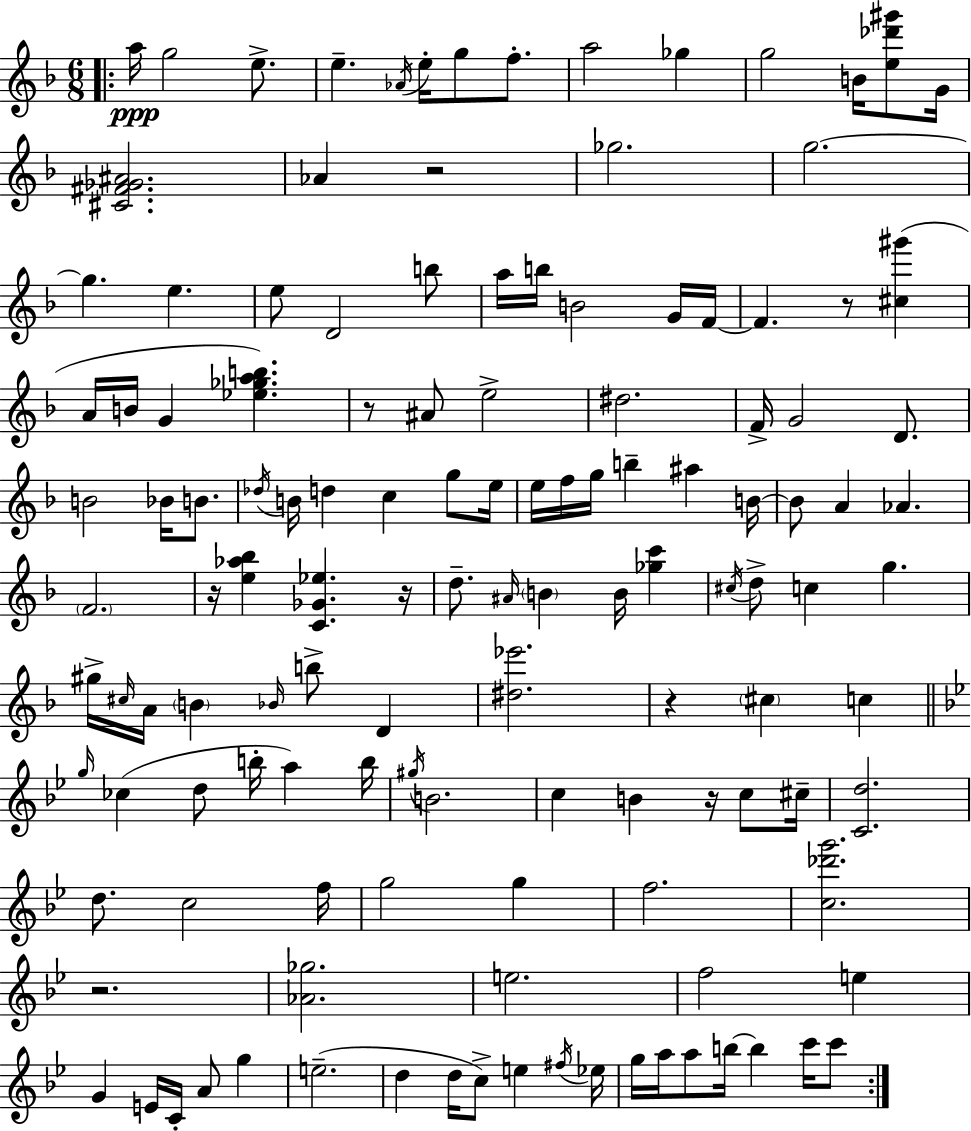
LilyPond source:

{
  \clef treble
  \numericTimeSignature
  \time 6/8
  \key f \major
  \repeat volta 2 { \bar ".|:" a''16\ppp g''2 e''8.-> | e''4.-- \acciaccatura { aes'16 } e''16-. g''8 f''8.-. | a''2 ges''4 | g''2 b'16 <e'' des''' gis'''>8 g'16 | \break <cis' fis' ges' ais'>2. | aes'4 r2 | ges''2. | g''2.~ | \break g''4. e''4. | e''8 d'2 b''8 | a''16 b''16 b'2 g'16 f'16~ | f'4. r8 <cis'' gis'''>4( | \break a'16 b'16 g'4 <ees'' ges'' a'' b''>4.) | r8 ais'8 e''2-> | dis''2. | f'16-> g'2 d'8. | \break b'2 bes'16 b'8. | \acciaccatura { des''16 } b'16 d''4 c''4 g''8 e''16 | e''16 f''16 g''16 b''4-- ais''4 b'16~ | b'8 a'4 aes'4. | \break \parenthesize f'2. | r16 <e'' aes'' bes''>4 <c' ges' ees''>4. r16 | d''8.-- \grace { ais'16 } \parenthesize b'4 b'16 <ges'' c'''>4 | \acciaccatura { cis''16 } d''8-> c''4 g''4. | \break gis''16-> \grace { cis''16 } a'16 \parenthesize b'4 \grace { bes'16 } b''8-> d'4 | <dis'' ees'''>2. | r4 \parenthesize cis''4 c''4 | \bar "||" \break \key bes \major \grace { g''16 } ces''4( d''8 b''16-. a''4) b''16 | \acciaccatura { gis''16 } b'2. | c''4 b'4 r16 c''8 cis''16-- | <c' d''>2. | \break d''8. c''2 f''16 | g''2 g''4 | f''2. | <c'' des''' g'''>2. | \break r2. | <aes' ges''>2. | e''2. | f''2 e''4 | \break g'4 e'16 c'16-. a'8 g''4 | e''2.--( | d''4 d''16 c''8->) e''4 \acciaccatura { fis''16 } ees''16 | g''16 a''16 a''8 b''16~ b''4 c'''16 c'''8 | \break }
}